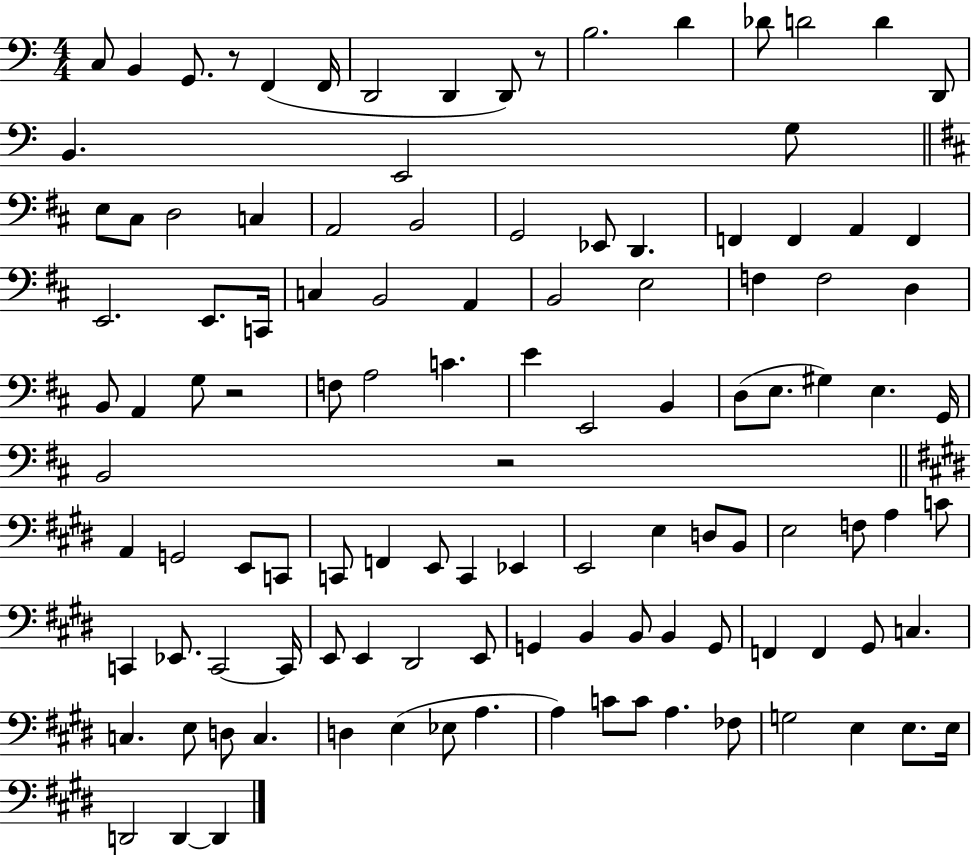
X:1
T:
M:4/4
L:1/8
K:C clef=bass
C, B,,2 G,,3/2 z (F,,2 F,,/2 | D,,4 D,,2 D,,) z | B,6 D2 | _D =D4 =D2 =D,, |
B,,3 E,,4 G, ||
K:D clef=bass
E, C, D,4 =C,2 | A,,4 B,,4 | G,,4 _E,, D,,3 | =F,,2 =F,,2 A,,2 =F,,2 |
E,,6 E,,3/2 =C,,/2 | =C,2 B,,4 A,,2 | B,,4 E,4 | =F,2 =F,4 D,2 |
B,, A,,2 G, z4 | =F, A,4 =C3 | E2 E,,4 B,,2 | (D, E,3/2 ^G,2) E,3 =G,,/2 |
B,,4 z4 ||
K:E clef=bass
A,,2 =G,,4 E,, =C,, | =C,, =F,,2 E,, =C,,2 _E,,2 | E,,4 E,2 =D, B,, | E,4 =F, A,2 =C |
=C,,2 _E,,3/2 =C,,4- =C,,/2 | E,, E,,2 D,,4 E,, | =G,,2 B,,2 B,, B,,2 =G,, | =F,,2 =F,,2 G,, =C,3 |
=C,3 E, =D, =C,3 | =D,2 (E,2 _E, A,3 | A,2) =C =C A,3 _F, | =G,4 E,2 E,3/2 E,/2 |
=D,,4 =D,,2- =D,,2 |]